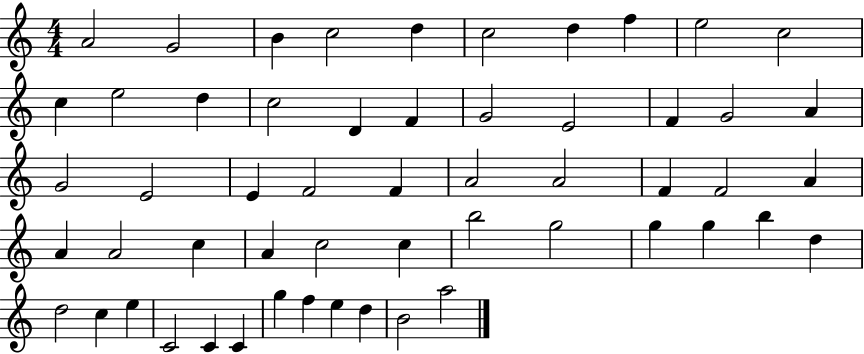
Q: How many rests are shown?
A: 0